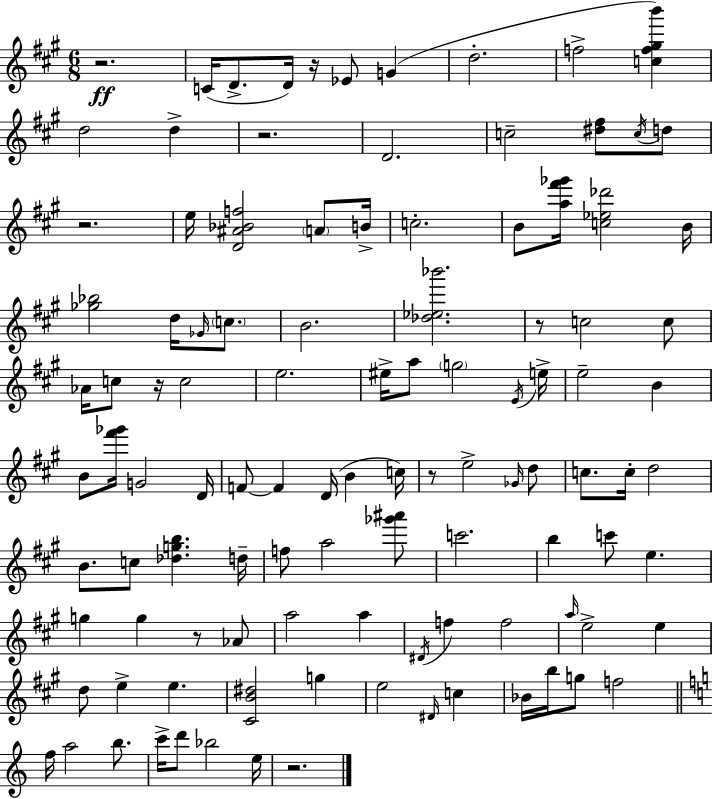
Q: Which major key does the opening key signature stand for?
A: A major